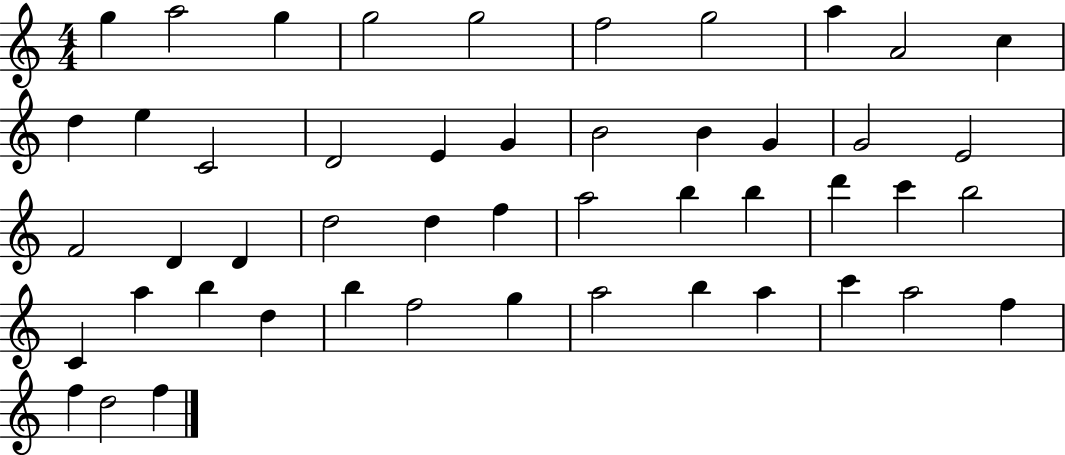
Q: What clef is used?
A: treble